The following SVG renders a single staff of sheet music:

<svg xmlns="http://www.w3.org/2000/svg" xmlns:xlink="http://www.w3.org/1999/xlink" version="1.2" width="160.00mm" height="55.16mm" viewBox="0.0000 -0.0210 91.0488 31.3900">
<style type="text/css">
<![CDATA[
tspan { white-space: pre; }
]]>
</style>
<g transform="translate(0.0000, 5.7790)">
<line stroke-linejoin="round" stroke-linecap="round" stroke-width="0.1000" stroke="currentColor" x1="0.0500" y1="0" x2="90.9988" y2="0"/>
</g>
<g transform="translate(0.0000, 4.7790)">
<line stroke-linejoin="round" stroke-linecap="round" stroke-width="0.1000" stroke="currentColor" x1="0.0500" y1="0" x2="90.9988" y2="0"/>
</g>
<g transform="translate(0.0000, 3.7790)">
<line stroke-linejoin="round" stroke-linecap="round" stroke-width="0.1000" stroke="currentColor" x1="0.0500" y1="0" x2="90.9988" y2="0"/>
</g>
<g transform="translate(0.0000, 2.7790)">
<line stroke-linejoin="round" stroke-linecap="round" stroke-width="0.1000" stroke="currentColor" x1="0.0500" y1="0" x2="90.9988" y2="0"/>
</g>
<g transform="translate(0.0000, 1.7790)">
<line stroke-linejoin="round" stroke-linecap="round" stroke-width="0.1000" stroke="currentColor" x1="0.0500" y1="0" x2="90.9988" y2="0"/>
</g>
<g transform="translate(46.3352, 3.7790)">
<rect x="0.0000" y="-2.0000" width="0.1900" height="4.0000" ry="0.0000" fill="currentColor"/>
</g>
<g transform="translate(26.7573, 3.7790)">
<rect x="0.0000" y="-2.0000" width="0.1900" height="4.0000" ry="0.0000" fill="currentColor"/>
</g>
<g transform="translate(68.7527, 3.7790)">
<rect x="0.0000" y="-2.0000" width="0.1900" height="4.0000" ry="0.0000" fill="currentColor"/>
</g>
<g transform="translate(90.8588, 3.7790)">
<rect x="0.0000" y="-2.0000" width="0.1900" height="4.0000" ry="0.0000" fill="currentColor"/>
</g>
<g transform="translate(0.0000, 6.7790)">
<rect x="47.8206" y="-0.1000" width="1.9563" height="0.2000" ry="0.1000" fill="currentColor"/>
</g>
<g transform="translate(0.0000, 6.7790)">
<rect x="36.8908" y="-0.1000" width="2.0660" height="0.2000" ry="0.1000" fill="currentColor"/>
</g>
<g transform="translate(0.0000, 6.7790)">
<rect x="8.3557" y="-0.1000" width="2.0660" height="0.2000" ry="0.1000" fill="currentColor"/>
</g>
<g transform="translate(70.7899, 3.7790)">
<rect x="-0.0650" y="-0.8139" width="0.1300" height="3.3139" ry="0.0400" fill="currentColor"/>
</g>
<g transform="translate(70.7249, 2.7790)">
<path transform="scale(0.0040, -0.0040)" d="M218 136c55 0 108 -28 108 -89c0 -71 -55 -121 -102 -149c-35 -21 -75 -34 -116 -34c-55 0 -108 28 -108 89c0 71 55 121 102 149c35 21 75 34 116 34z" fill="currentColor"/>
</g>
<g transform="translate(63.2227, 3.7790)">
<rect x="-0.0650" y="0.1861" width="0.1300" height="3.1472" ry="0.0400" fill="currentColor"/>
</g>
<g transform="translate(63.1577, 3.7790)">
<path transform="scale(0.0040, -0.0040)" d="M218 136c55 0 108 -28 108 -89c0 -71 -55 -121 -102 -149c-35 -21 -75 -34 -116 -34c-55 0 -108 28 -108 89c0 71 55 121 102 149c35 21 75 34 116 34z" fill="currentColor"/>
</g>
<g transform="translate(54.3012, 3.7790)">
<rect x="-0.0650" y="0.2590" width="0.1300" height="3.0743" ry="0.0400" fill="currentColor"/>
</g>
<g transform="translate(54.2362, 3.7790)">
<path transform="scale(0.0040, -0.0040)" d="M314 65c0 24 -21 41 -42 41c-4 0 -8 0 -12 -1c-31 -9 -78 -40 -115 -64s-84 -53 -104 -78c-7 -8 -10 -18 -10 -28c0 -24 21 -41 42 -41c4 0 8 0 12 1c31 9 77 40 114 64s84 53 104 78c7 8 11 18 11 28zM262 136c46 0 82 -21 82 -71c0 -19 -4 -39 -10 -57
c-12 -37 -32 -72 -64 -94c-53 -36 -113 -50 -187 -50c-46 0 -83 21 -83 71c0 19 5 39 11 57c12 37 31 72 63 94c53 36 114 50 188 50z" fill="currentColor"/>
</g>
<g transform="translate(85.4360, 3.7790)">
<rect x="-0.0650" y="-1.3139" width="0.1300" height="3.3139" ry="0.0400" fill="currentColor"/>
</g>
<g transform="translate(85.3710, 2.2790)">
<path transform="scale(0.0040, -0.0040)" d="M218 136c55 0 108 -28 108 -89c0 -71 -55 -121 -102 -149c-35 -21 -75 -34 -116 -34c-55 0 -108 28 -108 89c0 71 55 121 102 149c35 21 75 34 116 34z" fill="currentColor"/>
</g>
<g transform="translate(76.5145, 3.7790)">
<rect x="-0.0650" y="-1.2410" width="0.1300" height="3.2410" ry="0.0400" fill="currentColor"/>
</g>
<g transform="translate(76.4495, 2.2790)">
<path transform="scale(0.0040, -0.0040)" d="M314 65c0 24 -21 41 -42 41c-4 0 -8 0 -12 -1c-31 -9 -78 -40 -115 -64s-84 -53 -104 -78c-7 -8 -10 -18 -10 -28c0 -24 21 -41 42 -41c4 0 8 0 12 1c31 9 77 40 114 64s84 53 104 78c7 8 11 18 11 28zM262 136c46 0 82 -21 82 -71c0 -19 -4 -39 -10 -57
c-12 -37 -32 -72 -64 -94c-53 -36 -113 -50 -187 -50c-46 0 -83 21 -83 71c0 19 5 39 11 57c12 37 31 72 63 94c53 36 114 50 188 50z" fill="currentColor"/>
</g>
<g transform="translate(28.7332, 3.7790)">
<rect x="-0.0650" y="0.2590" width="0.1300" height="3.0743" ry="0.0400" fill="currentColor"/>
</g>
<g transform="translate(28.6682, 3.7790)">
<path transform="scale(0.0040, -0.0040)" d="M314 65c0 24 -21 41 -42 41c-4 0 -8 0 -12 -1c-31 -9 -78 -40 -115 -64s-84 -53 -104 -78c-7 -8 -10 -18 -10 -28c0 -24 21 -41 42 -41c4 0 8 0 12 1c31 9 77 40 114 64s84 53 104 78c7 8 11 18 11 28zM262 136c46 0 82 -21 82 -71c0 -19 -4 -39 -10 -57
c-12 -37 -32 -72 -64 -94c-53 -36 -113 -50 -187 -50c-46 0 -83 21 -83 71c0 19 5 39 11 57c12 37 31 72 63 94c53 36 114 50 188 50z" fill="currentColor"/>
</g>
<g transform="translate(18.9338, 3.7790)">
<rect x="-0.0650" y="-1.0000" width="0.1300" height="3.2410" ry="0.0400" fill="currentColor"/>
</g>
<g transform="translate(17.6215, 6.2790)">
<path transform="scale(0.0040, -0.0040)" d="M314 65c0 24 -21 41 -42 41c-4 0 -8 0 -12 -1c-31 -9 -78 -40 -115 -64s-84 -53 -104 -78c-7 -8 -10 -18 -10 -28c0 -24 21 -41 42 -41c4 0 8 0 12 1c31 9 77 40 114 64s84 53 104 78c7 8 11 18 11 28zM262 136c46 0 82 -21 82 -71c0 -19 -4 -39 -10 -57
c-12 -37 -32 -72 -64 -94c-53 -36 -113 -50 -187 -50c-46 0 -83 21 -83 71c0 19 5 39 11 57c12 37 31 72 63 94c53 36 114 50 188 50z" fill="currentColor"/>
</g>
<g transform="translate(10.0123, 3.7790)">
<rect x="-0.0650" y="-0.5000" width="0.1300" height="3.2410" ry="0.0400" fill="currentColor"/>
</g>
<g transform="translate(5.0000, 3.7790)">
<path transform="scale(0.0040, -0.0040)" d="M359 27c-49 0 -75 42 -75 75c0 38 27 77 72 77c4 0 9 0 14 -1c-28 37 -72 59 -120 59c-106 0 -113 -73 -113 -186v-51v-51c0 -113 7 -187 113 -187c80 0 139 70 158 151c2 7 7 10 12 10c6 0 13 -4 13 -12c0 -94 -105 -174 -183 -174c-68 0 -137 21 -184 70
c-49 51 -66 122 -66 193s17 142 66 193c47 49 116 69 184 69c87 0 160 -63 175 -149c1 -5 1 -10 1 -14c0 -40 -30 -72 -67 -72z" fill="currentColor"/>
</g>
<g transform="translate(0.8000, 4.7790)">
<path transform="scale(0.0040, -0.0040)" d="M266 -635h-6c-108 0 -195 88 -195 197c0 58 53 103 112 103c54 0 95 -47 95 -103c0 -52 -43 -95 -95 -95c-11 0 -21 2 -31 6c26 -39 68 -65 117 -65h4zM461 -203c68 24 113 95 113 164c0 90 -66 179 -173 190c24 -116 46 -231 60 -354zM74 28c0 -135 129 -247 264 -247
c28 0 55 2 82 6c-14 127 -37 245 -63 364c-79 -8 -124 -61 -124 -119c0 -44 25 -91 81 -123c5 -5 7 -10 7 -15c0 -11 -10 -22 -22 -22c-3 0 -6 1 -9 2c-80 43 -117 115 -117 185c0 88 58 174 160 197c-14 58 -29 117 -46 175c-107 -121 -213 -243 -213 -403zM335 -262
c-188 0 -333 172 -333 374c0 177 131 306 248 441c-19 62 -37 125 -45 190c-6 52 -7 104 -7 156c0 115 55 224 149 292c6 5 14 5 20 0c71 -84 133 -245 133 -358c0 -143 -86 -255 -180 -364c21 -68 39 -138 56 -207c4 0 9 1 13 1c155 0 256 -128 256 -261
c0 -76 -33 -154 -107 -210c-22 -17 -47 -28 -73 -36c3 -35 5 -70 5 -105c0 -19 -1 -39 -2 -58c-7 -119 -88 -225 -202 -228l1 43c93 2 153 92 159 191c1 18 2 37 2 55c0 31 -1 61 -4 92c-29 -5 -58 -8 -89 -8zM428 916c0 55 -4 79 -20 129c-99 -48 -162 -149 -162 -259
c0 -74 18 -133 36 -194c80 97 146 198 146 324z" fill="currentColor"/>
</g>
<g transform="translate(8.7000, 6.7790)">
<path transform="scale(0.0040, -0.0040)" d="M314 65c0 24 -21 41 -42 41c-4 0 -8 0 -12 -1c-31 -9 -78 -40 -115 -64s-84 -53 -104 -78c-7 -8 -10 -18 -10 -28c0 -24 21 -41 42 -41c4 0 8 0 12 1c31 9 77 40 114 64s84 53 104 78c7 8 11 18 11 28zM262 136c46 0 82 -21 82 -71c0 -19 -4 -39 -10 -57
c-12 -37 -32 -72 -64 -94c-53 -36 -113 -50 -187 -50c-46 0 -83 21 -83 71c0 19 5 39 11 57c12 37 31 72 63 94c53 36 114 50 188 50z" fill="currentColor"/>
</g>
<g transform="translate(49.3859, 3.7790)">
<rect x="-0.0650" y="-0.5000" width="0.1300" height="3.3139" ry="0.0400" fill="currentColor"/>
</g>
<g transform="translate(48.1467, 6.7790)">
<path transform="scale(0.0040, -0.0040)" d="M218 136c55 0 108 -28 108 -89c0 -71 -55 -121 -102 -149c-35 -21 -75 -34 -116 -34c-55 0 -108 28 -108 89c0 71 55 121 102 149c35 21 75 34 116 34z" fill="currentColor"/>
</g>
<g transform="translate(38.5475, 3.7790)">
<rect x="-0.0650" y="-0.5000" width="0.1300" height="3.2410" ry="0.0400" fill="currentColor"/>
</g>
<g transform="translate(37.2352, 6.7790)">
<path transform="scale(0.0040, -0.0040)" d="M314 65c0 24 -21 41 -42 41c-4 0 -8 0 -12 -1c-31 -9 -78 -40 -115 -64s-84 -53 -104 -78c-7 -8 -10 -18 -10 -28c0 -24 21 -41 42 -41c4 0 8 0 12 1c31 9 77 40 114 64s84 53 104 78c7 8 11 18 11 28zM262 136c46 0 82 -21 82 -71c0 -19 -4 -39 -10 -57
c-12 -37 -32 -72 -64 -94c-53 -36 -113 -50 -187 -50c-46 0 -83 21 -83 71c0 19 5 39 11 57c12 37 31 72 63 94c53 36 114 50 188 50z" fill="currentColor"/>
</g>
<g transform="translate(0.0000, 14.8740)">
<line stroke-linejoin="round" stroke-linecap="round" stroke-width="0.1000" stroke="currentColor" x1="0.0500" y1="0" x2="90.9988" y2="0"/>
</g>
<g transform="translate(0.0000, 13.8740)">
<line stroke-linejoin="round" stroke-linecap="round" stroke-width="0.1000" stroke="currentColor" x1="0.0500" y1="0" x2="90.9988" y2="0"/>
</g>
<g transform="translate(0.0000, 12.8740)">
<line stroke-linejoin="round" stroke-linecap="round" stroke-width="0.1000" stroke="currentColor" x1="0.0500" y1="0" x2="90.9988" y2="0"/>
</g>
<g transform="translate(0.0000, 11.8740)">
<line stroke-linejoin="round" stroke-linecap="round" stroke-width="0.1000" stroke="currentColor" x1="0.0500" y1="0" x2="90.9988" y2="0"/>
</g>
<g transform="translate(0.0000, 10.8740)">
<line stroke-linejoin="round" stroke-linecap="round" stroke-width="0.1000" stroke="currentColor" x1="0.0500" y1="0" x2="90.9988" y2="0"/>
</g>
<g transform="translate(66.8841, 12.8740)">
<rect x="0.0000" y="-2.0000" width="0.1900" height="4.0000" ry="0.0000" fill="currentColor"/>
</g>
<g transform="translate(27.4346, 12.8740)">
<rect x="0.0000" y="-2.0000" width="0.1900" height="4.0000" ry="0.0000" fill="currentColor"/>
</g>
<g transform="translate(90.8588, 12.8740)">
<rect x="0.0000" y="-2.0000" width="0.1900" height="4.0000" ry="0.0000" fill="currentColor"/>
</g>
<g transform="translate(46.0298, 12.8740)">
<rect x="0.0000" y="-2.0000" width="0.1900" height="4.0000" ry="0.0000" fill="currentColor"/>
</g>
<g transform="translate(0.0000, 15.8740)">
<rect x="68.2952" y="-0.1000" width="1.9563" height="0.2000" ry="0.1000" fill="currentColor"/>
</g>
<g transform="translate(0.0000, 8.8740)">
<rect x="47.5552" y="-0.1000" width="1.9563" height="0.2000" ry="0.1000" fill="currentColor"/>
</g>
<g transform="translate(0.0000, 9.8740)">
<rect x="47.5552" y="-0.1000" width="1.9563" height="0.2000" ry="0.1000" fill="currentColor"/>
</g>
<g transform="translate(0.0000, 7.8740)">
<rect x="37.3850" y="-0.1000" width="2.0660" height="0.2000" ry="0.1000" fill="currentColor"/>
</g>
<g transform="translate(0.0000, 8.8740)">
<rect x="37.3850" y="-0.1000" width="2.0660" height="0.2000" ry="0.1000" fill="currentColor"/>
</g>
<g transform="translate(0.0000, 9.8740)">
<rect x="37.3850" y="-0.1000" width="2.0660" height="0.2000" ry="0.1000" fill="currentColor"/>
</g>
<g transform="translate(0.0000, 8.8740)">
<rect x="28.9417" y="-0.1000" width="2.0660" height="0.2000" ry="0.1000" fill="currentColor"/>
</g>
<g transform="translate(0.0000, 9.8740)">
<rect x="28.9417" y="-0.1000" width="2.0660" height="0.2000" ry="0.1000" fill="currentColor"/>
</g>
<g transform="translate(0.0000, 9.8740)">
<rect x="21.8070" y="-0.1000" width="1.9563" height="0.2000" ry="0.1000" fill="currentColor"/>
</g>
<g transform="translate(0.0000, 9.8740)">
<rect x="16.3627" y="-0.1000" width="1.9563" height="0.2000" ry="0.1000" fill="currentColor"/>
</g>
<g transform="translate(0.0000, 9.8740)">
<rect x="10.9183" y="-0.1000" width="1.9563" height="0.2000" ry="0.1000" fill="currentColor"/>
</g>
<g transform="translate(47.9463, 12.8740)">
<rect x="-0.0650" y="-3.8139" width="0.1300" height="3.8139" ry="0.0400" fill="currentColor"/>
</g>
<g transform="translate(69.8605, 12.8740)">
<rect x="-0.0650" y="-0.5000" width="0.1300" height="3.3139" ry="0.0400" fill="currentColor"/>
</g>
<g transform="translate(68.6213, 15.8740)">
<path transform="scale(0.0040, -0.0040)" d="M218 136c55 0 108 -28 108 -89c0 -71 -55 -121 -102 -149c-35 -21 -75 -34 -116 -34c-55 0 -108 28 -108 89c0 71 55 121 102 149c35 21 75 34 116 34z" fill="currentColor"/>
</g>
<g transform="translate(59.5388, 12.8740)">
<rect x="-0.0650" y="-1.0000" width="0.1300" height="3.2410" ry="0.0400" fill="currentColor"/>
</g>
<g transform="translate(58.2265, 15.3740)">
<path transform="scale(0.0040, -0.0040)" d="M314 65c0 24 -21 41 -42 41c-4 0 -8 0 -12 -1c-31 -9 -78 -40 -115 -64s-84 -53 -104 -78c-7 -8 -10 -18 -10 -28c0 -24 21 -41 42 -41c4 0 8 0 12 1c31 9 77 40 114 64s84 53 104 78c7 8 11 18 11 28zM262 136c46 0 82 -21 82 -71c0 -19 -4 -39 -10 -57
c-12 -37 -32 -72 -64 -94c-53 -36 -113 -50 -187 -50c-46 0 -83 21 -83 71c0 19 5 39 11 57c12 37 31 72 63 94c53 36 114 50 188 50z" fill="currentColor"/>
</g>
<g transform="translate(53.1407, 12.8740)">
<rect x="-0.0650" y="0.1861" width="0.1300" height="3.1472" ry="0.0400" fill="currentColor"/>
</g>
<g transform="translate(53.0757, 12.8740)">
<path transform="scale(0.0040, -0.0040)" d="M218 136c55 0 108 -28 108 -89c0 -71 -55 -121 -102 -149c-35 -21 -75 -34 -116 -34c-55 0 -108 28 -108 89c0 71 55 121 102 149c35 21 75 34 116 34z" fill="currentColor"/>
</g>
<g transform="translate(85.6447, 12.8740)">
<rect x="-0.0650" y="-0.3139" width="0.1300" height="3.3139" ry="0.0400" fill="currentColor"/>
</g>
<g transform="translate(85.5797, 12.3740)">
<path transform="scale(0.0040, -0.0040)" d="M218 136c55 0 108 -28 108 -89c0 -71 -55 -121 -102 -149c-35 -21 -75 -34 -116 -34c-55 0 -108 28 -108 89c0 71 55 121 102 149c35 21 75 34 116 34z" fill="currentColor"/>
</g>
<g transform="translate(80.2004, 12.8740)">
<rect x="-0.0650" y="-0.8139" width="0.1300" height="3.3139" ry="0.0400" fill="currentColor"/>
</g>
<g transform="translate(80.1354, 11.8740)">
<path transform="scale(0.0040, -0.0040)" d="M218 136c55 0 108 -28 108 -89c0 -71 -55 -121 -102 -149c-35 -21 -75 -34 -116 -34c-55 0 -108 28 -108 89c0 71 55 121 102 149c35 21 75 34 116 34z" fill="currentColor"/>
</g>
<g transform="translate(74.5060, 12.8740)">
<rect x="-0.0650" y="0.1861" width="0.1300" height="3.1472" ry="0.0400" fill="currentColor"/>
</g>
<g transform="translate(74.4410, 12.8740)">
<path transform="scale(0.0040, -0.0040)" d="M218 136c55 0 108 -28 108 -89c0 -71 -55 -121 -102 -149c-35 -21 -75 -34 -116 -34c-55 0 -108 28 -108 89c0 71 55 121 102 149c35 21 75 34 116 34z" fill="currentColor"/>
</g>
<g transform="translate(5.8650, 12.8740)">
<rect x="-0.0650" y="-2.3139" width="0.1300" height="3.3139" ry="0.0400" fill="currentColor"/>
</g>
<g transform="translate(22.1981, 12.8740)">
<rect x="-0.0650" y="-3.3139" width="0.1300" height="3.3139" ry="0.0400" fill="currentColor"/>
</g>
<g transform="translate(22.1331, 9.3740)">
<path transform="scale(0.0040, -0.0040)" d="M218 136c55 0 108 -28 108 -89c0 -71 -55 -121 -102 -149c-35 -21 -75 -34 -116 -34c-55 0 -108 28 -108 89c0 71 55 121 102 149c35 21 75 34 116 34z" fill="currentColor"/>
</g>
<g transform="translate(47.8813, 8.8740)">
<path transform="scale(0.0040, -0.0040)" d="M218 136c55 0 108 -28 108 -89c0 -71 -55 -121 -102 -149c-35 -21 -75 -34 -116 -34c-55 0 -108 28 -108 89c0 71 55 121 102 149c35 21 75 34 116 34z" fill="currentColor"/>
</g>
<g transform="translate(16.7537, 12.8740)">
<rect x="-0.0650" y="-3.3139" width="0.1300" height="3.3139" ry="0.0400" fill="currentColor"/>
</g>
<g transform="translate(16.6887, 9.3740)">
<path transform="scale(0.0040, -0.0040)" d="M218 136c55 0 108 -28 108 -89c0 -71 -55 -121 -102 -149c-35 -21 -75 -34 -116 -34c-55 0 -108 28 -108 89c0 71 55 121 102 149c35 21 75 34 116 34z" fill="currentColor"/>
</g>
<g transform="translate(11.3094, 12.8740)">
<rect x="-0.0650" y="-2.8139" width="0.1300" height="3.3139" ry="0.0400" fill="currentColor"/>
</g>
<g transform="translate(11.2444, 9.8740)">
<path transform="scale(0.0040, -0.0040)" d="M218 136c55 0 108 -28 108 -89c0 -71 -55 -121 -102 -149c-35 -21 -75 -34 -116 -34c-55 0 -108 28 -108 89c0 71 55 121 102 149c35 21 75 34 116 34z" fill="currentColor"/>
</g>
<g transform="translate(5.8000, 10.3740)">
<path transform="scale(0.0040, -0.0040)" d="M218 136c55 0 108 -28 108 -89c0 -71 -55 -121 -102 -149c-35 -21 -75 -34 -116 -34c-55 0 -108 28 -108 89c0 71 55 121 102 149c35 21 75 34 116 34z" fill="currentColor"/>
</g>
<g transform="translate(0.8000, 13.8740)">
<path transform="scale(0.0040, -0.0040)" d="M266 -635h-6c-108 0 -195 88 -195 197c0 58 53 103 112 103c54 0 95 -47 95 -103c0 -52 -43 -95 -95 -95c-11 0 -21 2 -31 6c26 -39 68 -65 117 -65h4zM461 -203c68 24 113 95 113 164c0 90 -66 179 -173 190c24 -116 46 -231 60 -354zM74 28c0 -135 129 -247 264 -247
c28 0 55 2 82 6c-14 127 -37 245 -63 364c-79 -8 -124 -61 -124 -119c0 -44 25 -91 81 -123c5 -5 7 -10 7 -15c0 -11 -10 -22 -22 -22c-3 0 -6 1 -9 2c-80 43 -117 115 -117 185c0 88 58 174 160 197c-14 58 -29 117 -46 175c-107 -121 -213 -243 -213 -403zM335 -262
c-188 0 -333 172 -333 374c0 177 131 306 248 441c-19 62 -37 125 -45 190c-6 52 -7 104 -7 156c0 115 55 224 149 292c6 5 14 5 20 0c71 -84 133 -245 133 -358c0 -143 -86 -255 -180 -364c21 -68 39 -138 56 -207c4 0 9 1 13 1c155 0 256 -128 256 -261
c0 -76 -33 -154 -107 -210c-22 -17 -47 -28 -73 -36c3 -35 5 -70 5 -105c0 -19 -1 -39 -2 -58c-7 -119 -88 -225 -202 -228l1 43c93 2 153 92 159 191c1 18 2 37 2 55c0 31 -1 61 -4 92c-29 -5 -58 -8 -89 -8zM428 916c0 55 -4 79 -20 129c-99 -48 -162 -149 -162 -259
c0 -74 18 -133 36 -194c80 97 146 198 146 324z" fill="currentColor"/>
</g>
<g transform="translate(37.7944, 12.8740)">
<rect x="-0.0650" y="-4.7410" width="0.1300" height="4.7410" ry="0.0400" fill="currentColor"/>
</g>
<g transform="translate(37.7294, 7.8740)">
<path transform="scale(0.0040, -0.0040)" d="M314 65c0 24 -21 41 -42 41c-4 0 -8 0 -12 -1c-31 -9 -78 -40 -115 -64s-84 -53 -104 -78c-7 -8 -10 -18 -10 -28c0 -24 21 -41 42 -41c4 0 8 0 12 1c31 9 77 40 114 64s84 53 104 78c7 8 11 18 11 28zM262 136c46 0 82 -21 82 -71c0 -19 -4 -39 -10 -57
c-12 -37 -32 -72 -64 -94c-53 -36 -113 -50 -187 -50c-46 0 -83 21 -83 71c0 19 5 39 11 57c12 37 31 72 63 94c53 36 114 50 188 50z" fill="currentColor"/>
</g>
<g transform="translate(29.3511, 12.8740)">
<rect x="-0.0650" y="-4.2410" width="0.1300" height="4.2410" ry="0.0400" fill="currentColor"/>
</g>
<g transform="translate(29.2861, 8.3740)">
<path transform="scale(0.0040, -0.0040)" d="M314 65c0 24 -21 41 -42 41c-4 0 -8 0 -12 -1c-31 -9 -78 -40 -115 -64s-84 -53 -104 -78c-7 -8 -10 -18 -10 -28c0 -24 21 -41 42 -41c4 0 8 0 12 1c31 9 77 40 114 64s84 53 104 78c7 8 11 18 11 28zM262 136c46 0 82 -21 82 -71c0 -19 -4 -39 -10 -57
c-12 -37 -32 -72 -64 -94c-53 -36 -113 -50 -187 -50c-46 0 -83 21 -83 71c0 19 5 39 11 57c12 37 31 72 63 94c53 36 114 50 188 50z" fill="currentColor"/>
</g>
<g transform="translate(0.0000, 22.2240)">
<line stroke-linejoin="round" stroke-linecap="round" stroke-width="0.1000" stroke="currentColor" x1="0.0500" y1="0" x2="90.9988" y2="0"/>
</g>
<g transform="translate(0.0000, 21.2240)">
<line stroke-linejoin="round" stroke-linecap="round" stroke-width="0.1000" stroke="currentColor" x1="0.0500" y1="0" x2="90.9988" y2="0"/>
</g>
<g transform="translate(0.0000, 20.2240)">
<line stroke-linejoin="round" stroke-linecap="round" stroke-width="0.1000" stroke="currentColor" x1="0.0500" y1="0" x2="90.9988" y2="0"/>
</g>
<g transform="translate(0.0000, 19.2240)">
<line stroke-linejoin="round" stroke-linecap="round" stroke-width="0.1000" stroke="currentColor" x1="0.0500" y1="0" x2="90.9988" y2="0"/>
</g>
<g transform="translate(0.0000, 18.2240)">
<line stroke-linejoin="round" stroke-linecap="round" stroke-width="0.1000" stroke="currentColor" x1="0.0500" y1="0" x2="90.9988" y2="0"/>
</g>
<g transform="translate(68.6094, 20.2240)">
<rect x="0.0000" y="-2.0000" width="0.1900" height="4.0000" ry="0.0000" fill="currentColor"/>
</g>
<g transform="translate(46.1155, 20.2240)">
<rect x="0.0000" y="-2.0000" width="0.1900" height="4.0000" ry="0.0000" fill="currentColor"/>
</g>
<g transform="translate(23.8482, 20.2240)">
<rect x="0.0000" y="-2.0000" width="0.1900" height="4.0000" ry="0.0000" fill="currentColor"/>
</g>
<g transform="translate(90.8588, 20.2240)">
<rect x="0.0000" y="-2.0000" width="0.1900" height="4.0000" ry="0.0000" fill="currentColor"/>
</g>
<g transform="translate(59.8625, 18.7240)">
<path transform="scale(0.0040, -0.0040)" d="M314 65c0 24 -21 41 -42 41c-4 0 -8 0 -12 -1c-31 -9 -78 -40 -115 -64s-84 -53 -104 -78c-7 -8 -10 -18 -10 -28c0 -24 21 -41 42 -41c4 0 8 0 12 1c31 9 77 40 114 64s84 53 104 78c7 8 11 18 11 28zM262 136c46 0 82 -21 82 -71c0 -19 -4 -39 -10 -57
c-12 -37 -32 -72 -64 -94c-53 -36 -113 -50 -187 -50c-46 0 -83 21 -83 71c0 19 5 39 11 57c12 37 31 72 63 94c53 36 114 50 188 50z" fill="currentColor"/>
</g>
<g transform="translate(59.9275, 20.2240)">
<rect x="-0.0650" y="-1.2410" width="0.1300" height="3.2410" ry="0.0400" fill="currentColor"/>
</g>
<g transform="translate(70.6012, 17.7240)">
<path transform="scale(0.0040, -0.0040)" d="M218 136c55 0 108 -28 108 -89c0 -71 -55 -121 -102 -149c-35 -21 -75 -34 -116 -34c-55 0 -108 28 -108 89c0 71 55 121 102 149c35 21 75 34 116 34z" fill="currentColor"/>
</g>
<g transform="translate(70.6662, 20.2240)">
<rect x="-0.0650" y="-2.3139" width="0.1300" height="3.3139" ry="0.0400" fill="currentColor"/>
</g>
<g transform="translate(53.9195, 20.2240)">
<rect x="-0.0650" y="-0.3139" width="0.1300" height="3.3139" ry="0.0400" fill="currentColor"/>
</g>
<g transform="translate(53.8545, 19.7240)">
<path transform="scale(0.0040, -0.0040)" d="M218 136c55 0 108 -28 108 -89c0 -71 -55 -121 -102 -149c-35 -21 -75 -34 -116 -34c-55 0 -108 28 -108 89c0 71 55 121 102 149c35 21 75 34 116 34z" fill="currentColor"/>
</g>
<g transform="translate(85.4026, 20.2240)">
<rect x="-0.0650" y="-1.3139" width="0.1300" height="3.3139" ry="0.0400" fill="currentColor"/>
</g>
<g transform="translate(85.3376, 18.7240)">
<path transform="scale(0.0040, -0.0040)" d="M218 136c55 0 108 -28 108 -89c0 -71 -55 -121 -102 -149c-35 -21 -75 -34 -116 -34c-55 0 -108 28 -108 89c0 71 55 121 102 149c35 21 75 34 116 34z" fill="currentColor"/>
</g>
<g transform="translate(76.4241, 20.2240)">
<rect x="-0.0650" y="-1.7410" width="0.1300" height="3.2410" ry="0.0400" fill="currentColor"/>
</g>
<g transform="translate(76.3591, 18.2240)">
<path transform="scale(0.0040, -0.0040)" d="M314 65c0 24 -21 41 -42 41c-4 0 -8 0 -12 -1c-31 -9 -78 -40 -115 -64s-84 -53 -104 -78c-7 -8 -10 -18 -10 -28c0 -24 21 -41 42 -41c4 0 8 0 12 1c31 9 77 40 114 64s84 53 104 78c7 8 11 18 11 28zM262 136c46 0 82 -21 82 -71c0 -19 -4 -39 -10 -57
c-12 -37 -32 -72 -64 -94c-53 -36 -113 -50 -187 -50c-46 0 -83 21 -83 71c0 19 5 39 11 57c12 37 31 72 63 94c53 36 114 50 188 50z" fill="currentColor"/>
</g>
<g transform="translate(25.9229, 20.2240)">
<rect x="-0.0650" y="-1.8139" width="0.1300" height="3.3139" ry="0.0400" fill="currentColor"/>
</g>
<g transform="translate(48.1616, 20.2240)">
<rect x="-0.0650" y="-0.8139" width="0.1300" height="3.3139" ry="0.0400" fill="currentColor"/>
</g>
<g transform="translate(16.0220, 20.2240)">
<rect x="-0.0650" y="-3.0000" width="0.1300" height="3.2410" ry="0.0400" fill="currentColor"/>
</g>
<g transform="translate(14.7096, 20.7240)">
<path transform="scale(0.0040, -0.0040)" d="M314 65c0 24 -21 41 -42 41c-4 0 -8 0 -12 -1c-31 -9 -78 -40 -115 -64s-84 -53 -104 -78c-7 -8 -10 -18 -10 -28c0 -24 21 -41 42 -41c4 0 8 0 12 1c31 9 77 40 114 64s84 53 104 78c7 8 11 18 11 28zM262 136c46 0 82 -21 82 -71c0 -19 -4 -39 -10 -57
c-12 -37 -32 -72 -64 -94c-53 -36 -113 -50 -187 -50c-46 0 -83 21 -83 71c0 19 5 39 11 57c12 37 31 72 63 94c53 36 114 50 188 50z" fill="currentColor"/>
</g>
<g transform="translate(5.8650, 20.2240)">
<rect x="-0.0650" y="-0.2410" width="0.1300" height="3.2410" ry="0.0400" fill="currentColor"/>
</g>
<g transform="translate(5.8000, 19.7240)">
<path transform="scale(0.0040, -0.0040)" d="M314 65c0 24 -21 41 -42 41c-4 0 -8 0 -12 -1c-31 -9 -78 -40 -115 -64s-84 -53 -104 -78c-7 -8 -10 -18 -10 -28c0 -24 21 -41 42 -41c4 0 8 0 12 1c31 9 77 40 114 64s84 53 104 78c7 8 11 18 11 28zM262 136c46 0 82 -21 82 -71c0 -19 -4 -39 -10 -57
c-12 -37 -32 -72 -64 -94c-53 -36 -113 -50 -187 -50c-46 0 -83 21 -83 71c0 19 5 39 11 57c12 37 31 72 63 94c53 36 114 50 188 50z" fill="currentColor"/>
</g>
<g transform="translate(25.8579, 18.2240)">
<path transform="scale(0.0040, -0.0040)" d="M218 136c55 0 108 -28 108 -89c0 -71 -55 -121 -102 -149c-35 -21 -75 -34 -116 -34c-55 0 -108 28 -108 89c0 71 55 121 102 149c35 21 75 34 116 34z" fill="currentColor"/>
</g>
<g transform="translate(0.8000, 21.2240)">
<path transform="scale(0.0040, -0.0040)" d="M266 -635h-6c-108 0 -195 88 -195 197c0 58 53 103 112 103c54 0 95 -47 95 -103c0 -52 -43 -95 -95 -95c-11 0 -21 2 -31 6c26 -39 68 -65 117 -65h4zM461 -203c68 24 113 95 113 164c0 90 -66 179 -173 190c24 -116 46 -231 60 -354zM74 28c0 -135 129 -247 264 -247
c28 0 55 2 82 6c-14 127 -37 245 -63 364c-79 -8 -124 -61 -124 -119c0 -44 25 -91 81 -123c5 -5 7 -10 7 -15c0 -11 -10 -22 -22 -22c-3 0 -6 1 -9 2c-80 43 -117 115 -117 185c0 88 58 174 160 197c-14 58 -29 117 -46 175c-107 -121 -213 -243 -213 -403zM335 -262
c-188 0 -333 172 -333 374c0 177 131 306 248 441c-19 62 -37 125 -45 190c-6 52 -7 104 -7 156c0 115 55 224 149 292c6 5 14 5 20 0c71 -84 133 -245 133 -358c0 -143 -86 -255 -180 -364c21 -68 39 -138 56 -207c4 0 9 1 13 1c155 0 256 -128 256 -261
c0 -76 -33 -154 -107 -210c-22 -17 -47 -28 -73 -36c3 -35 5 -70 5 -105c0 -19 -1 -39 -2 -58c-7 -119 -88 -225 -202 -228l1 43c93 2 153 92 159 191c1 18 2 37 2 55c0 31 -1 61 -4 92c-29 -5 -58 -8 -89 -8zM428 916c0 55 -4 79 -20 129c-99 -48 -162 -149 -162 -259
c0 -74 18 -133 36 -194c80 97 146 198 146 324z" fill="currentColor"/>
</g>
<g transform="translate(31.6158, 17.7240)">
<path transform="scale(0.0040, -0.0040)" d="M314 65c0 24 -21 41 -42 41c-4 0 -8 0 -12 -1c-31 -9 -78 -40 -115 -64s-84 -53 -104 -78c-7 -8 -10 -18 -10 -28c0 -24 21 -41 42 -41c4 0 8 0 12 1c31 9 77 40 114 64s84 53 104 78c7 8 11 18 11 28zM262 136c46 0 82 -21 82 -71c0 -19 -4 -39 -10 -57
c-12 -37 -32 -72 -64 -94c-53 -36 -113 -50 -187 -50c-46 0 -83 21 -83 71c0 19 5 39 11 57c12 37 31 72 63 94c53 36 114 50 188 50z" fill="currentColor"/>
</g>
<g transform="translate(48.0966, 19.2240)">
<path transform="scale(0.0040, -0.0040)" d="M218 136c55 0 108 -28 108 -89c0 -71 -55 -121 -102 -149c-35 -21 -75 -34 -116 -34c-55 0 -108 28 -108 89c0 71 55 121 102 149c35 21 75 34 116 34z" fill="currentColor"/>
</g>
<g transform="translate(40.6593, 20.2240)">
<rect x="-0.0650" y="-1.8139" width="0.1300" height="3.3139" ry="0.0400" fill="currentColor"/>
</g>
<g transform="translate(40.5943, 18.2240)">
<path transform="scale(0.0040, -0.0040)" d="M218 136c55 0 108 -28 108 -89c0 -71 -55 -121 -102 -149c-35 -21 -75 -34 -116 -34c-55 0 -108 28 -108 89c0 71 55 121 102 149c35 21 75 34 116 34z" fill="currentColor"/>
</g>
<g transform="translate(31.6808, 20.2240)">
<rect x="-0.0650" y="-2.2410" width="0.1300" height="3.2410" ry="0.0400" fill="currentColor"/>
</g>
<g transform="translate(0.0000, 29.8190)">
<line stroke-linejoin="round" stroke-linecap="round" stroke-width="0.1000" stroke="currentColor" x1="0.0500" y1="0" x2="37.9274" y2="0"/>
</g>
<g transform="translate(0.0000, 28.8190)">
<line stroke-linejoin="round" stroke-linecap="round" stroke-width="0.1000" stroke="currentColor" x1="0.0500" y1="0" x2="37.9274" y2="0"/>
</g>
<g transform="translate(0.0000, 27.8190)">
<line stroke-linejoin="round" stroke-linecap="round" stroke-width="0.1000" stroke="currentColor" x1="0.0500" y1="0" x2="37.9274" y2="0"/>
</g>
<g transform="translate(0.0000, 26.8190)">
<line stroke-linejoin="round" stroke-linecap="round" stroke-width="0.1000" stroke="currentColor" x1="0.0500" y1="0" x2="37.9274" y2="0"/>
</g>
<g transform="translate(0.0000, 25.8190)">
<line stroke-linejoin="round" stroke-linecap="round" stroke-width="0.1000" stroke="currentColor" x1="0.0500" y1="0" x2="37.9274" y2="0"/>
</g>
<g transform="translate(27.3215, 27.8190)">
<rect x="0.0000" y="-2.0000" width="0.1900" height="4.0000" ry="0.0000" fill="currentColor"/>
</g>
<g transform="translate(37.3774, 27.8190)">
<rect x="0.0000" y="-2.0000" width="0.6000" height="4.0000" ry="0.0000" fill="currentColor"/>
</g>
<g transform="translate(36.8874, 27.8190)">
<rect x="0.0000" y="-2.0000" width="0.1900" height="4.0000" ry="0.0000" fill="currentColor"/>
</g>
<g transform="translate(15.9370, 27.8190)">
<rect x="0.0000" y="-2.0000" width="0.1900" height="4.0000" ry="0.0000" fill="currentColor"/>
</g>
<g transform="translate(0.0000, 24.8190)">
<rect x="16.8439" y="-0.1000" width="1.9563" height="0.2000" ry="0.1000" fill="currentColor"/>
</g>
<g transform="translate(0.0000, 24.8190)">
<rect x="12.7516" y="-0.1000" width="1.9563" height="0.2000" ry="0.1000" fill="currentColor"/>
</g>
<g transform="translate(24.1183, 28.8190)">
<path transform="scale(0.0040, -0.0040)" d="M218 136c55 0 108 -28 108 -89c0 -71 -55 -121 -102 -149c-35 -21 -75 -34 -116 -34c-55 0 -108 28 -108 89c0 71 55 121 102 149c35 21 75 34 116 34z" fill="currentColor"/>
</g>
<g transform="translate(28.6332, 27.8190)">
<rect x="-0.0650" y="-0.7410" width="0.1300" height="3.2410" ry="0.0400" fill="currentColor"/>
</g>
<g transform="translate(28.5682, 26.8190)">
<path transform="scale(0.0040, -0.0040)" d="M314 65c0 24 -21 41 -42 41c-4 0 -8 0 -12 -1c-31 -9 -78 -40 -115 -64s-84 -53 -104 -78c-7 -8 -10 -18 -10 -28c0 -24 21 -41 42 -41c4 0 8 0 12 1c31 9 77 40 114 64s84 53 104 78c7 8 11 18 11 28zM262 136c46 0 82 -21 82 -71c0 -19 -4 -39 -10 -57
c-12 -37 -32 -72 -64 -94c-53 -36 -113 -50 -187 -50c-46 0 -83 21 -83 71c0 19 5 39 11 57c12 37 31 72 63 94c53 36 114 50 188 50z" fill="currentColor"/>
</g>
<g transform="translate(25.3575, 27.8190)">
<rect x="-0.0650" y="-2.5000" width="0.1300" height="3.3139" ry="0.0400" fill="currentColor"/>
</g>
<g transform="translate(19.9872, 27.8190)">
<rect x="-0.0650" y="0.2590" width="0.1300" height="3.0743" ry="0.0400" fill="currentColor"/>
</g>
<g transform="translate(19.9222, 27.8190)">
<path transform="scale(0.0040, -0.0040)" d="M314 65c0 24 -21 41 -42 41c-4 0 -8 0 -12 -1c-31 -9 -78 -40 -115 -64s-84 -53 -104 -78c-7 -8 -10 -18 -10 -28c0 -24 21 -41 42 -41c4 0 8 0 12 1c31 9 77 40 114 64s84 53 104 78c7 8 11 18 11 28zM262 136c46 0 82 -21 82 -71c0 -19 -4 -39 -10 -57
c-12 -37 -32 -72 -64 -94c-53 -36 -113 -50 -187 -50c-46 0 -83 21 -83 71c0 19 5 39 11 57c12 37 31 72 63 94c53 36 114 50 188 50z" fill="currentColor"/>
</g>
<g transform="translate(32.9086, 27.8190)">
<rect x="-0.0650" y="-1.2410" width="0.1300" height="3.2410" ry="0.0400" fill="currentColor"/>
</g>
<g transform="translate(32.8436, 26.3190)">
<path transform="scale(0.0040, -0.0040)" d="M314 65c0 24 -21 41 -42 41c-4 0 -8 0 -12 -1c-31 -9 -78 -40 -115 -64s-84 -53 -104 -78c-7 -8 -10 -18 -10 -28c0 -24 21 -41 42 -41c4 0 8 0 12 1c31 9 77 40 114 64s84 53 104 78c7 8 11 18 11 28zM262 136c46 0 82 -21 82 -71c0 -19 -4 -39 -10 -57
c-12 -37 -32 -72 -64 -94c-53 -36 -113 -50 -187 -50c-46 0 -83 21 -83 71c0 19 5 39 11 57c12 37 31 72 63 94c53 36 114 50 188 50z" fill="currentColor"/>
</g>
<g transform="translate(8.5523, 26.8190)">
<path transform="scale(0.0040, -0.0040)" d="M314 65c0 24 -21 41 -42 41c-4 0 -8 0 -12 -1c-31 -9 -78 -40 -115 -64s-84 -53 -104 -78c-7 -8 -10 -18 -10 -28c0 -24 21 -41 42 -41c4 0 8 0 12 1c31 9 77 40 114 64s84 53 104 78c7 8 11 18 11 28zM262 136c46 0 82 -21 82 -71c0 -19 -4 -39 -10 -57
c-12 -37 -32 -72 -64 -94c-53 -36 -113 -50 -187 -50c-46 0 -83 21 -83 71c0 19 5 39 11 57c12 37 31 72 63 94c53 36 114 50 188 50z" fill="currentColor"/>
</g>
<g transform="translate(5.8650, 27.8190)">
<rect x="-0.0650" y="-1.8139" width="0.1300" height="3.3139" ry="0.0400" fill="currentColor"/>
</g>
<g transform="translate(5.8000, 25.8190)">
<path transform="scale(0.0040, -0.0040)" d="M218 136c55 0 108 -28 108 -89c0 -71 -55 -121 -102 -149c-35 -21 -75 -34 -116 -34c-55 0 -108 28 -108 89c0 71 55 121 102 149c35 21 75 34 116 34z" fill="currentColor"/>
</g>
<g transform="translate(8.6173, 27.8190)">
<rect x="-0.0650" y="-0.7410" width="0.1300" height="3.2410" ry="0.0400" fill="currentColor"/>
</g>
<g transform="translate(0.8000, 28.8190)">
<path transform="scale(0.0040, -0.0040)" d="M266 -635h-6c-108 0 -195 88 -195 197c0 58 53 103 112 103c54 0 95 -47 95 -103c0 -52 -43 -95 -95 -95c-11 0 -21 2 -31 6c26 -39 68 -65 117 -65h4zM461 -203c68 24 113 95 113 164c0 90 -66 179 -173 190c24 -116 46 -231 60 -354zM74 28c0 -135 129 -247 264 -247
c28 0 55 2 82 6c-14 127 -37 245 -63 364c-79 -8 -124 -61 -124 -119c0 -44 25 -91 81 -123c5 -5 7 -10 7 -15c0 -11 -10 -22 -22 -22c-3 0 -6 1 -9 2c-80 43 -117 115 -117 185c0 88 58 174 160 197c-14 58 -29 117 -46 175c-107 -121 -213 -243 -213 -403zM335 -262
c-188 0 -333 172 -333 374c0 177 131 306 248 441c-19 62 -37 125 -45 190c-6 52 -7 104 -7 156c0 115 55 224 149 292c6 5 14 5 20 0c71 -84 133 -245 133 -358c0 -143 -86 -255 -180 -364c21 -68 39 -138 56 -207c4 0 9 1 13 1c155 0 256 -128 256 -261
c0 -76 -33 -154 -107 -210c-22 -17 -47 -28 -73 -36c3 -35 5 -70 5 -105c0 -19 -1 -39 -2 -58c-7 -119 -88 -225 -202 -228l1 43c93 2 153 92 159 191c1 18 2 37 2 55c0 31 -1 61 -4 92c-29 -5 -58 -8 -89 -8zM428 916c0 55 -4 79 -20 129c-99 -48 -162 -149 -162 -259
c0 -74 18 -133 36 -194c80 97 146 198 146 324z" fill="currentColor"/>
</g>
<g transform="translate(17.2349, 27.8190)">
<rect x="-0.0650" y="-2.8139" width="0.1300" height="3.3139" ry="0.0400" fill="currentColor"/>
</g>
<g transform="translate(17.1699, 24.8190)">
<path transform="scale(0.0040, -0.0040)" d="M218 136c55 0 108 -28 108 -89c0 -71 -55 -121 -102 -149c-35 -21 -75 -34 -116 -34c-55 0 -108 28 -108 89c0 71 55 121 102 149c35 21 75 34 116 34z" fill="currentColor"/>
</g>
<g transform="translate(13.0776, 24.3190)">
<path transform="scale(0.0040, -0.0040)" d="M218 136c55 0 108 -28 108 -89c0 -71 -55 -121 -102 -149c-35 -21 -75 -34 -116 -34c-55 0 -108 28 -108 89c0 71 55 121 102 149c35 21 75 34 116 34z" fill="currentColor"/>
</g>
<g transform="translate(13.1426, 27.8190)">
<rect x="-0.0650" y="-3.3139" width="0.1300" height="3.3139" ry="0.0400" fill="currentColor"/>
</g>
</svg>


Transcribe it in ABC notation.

X:1
T:
M:C
L:1/8
K:C
C4 D4 | B4 C4 | C2 B4 B2 | d2 e4 e2 |
g2 a2 b2 b2 | d'4 e'4 | c'2 B2 D4 | C2 B2 d2 c2 |
c4 A4 | f2 g4 f2 | d2 c2 e4 | g2 f4 e2 |
f2 d4 b2 | a2 B4 G2 | d4 e4 |]